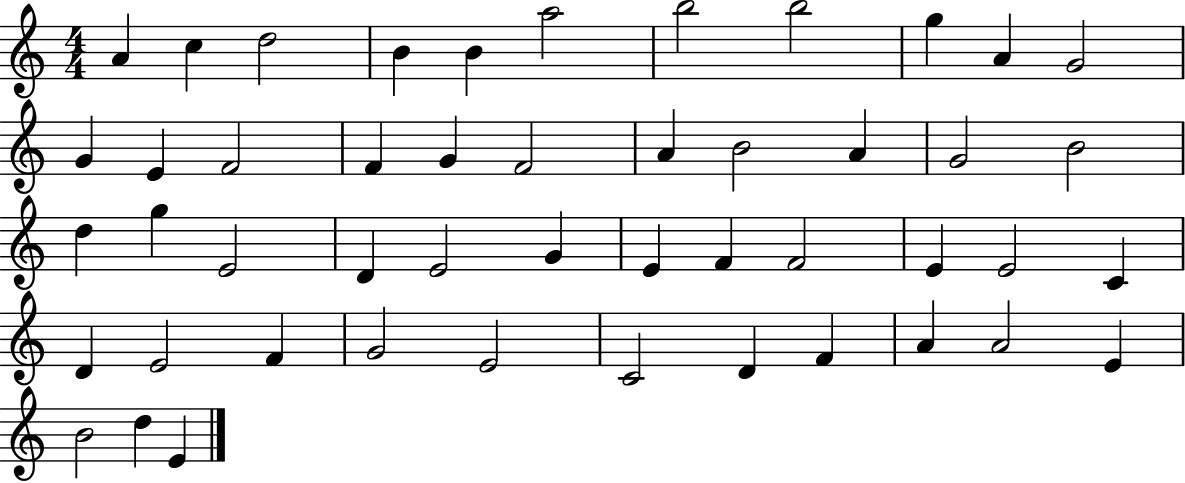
{
  \clef treble
  \numericTimeSignature
  \time 4/4
  \key c \major
  a'4 c''4 d''2 | b'4 b'4 a''2 | b''2 b''2 | g''4 a'4 g'2 | \break g'4 e'4 f'2 | f'4 g'4 f'2 | a'4 b'2 a'4 | g'2 b'2 | \break d''4 g''4 e'2 | d'4 e'2 g'4 | e'4 f'4 f'2 | e'4 e'2 c'4 | \break d'4 e'2 f'4 | g'2 e'2 | c'2 d'4 f'4 | a'4 a'2 e'4 | \break b'2 d''4 e'4 | \bar "|."
}